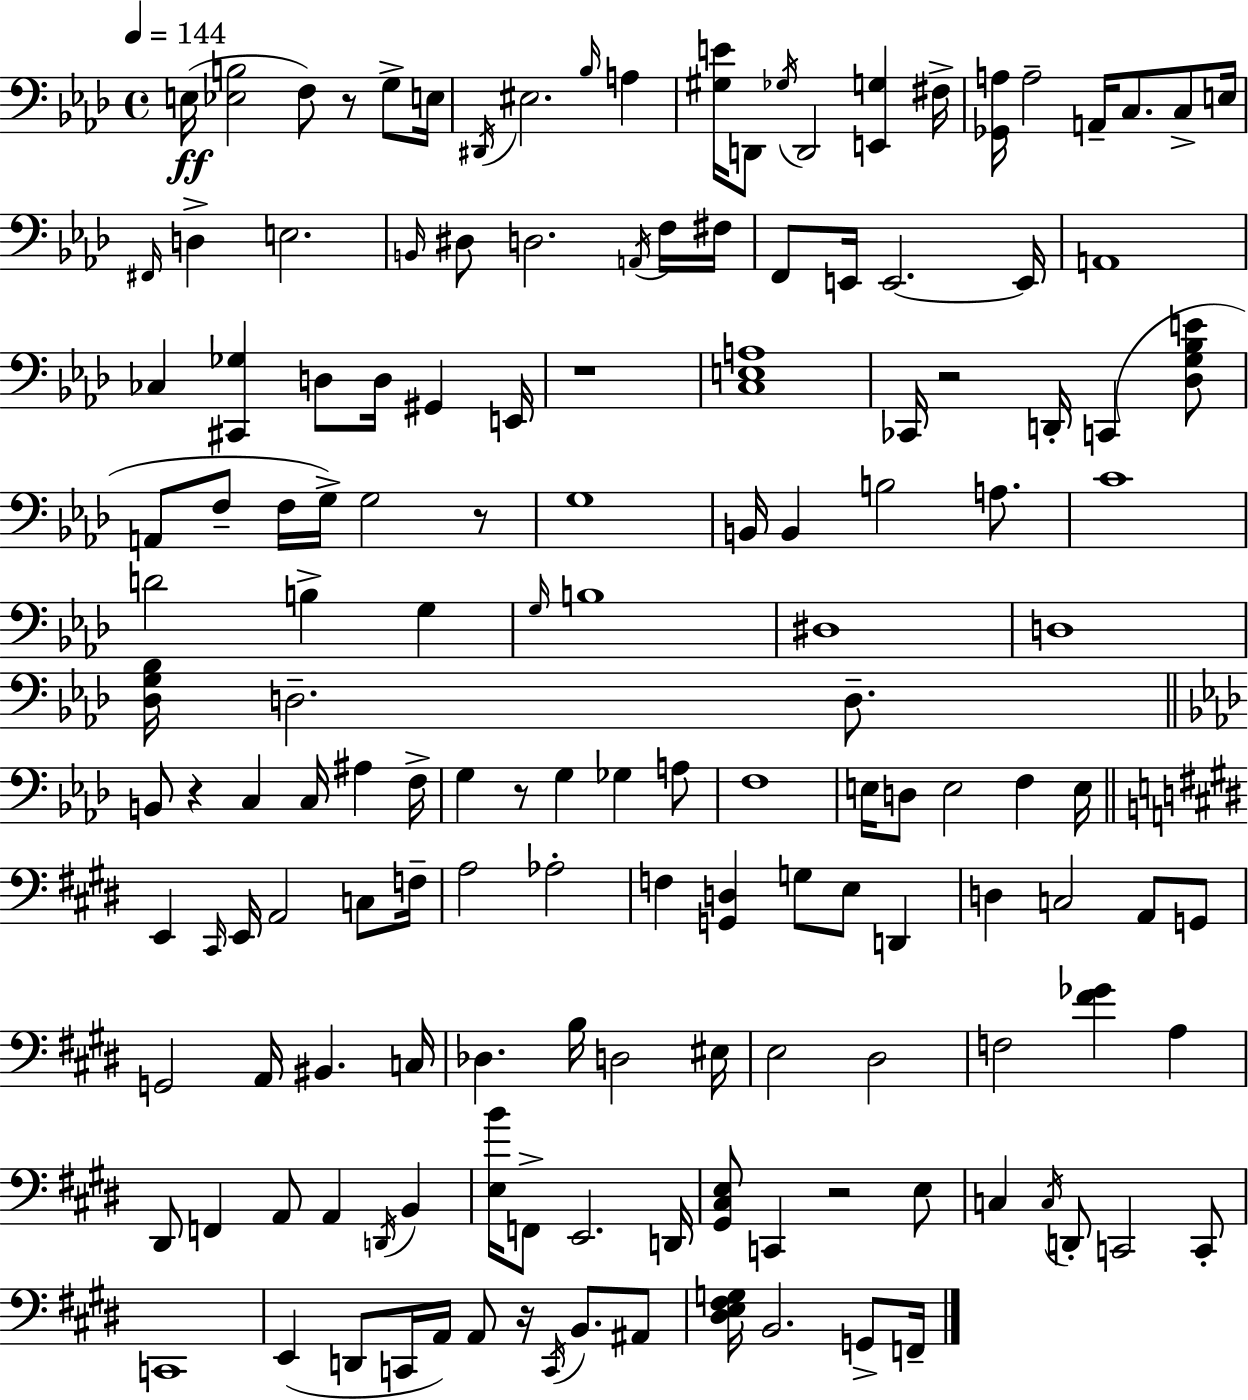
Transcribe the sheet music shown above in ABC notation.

X:1
T:
M:C
L:1/8
Q:1/4=144
K:Fm clef=bass
(!ff!=E,/2 [_E,=B,]4 F,) z !accent!G, =E,/2 | {/^D,,/2} ^E,6 {B,/2} =A,2 | [^G,=E]/2 =D,, {/_G,/2} =D,,4 [=E,,=G,]2 !accent!^F,/2 | [_G,,=A,]/2 !tenuto!=A,4 !tenuto!=A,,/2 C,3/2 !accent!C, =E,/2 |
{^F,,/2} !accent!=D,2 =E,6 | {=B,,/2} ^D, =D,6 {/=A,,/2} F,/2 ^F,/2 | F,, =E,,/2 =E,,6- =E,,/2 | =A,,8 |
_C,2 [^C,,_G,]2 =D, =D,/2 ^G,,2 =E,,/2 | z8 | [C,=E,=A,]8 | _C,,/2 z4 .=D,,/2 (=C,,2 [_D,G,B,=E] |
=A,, !tenuto!F, F,/2 !accent!G,/2) G,4 z | G,8 | =B,,/2 =B,,2 =B,4 =A,3/2 | C8 |
=D4 !accent!=B,2 G,2 | {G,/2} =B,8 | ^D,8 | =D,8 |
[D,G,B,]/2 !tenuto!=D,6 !tenuto!=D,3/2 ||
K:Ab clef=bass
=B,, z2 C,2 C,/2 ^A,2 !accent!F,/2 | G,2 z G,2 _G,2 =A, | F,8 | =E,/2 =D, =E,4 F,2 =E,/2 ||
K:E clef=bass
E,,2 {C,,/2} E,,/2 A,,4 =C, !tenuto!=F,/2 | A,4 ._A,4 | =F,2 [=G,,=D,]2 =G, E, =D,,2 | =D,2 =C,4 A,, =G,, |
=G,,4 A,,/2 ^B,,3 =C,/2 | _D,3 B,/2 =D,4 ^E,/2 | E,4 D,4 | =F,4 [^F_G]2 A,2 |
D,, =F,,2 A,, A,,2 {/=D,,/2} B,,2 | [E,B]/2 !accent!=F,, E,,6 =D,,/2 | [G,,C,E,] =C,,2 z4 E, | =C,2 {/=C,/2} .=D,, =C,,4 .=C,, |
=C,,8 | (E,,2 =D,, =C,,/2 A,,/2) A,, z/2 {/=C,,/2} B,,3/2 ^A,, | [D,E,F,=G,]/2 B,,6 !accent!=G,, !tenuto!=F,,/2 |]